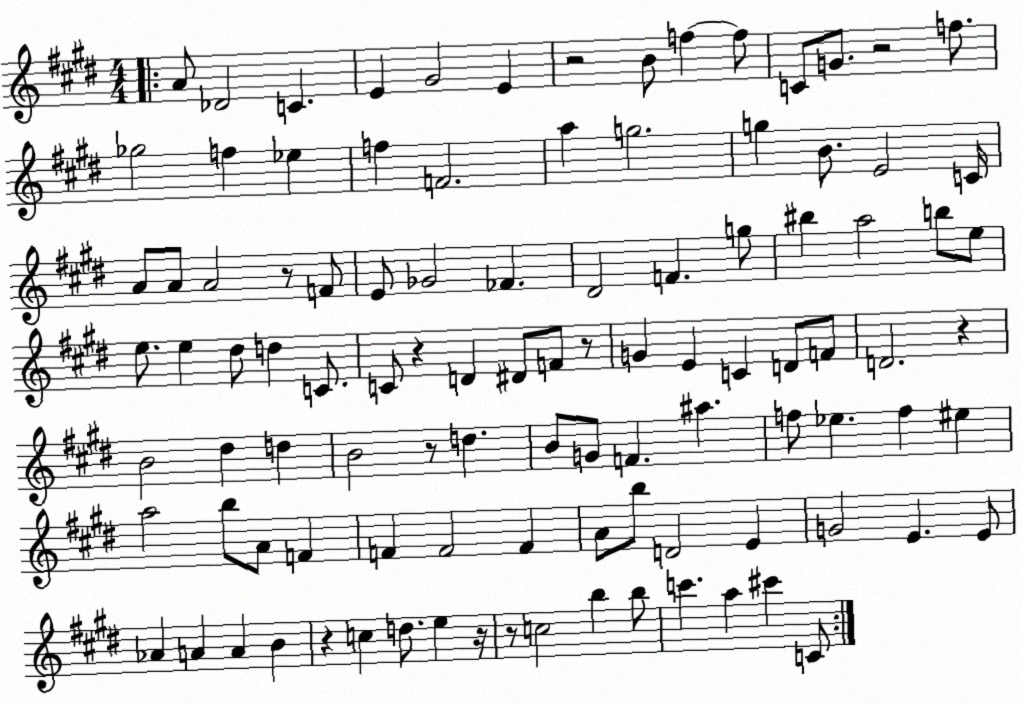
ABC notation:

X:1
T:
M:4/4
L:1/8
K:E
|: A _D4 =C3 | E2 G4 E2 | z4 B =f2- =f | =C =G3/2 z4 =f3/2 |
_g4 =f2 _e2 | =f2 =F6 | a2 =g6 | =g2 B3/2 E4 =C/2 |
A A A4 z =F | E _G4 _F3 | D4 =F3 =g | ^b2 a4 =b e |
e3/2 e2 d =d2 =C3/2 | =C z2 =D2 ^D =F z | =G2 E2 =C2 =D =F | =D6 z2 |
B4 d2 =d2 | B4 z =d3 | B =G =F3 ^a3 | =f _e3 =f2 ^e2 |
a4 b A =F2 | =F2 =F4 =F2 | A b =D4 E2 | =G4 E3 E |
_A2 =A2 =A2 B2 | z2 =c2 =d3/2 e2 z/2 | z =c4 b2 b | =c'3 a2 ^c'2 =C :|